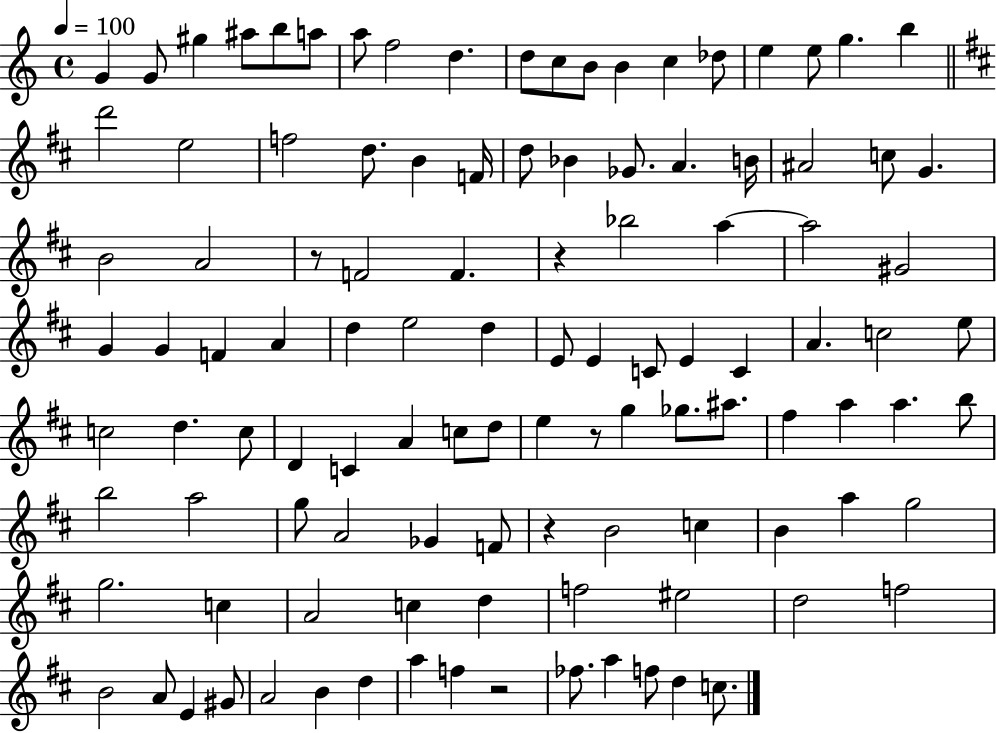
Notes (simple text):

G4/q G4/e G#5/q A#5/e B5/e A5/e A5/e F5/h D5/q. D5/e C5/e B4/e B4/q C5/q Db5/e E5/q E5/e G5/q. B5/q D6/h E5/h F5/h D5/e. B4/q F4/s D5/e Bb4/q Gb4/e. A4/q. B4/s A#4/h C5/e G4/q. B4/h A4/h R/e F4/h F4/q. R/q Bb5/h A5/q A5/h G#4/h G4/q G4/q F4/q A4/q D5/q E5/h D5/q E4/e E4/q C4/e E4/q C4/q A4/q. C5/h E5/e C5/h D5/q. C5/e D4/q C4/q A4/q C5/e D5/e E5/q R/e G5/q Gb5/e. A#5/e. F#5/q A5/q A5/q. B5/e B5/h A5/h G5/e A4/h Gb4/q F4/e R/q B4/h C5/q B4/q A5/q G5/h G5/h. C5/q A4/h C5/q D5/q F5/h E#5/h D5/h F5/h B4/h A4/e E4/q G#4/e A4/h B4/q D5/q A5/q F5/q R/h Fb5/e. A5/q F5/e D5/q C5/e.